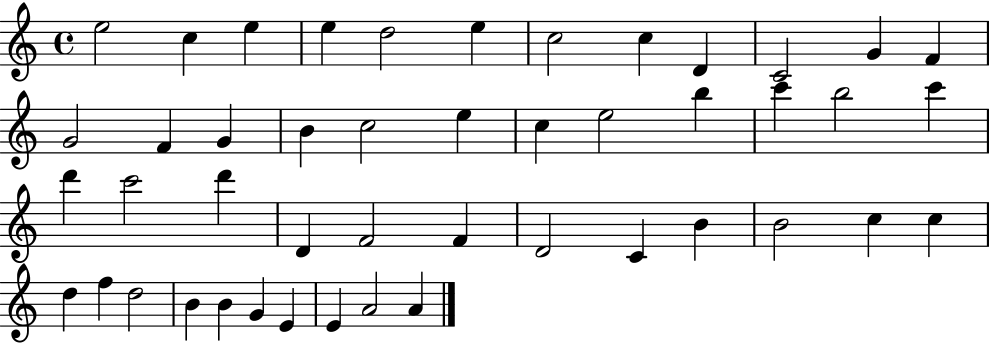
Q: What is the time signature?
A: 4/4